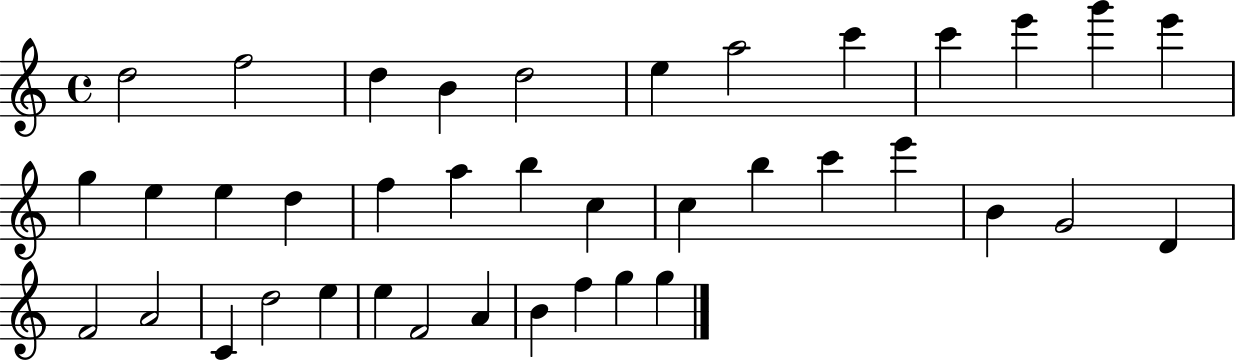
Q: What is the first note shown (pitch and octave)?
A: D5